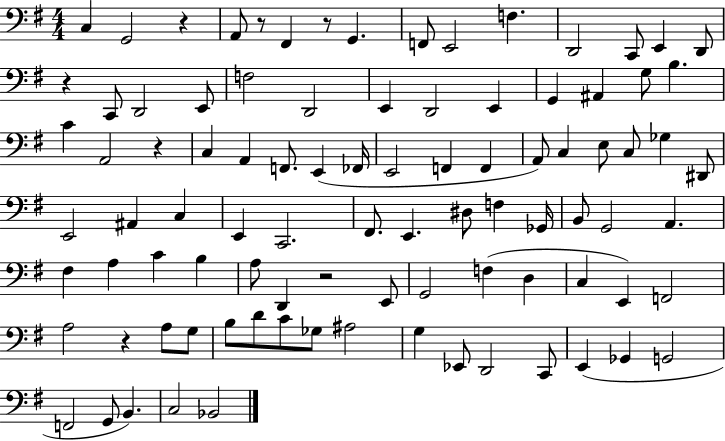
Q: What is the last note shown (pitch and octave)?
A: Bb2